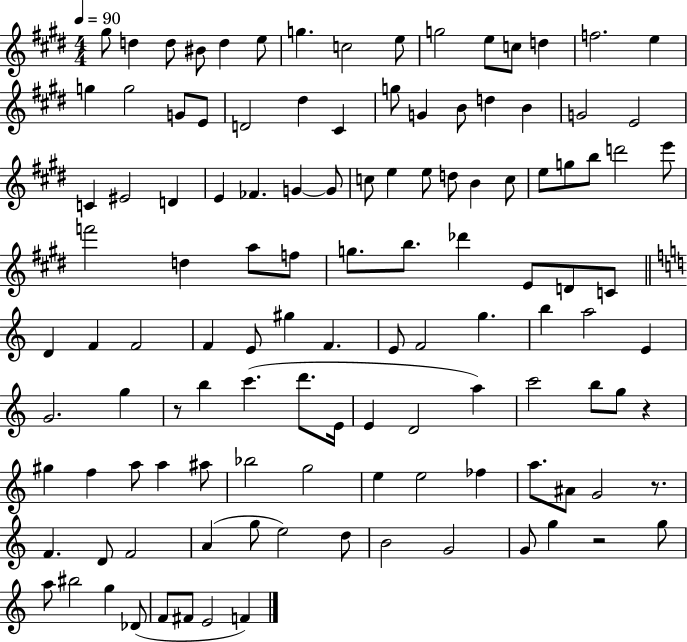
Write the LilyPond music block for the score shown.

{
  \clef treble
  \numericTimeSignature
  \time 4/4
  \key e \major
  \tempo 4 = 90
  gis''8 d''4 d''8 bis'8 d''4 e''8 | g''4. c''2 e''8 | g''2 e''8 c''8 d''4 | f''2. e''4 | \break g''4 g''2 g'8 e'8 | d'2 dis''4 cis'4 | g''8 g'4 b'8 d''4 b'4 | g'2 e'2 | \break c'4 eis'2 d'4 | e'4 fes'4. g'4~ g'8 | c''8 e''4 e''8 d''8 b'4 c''8 | e''8 g''8 b''8 d'''2 e'''8 | \break f'''2 d''4 a''8 f''8 | g''8. b''8. des'''4 e'8 d'8 c'8 | \bar "||" \break \key c \major d'4 f'4 f'2 | f'4 e'8 gis''4 f'4. | e'8 f'2 g''4. | b''4 a''2 e'4 | \break g'2. g''4 | r8 b''4 c'''4.( d'''8. e'16 | e'4 d'2 a''4) | c'''2 b''8 g''8 r4 | \break gis''4 f''4 a''8 a''4 ais''8 | bes''2 g''2 | e''4 e''2 fes''4 | a''8. ais'8 g'2 r8. | \break f'4. d'8 f'2 | a'4( g''8 e''2) d''8 | b'2 g'2 | g'8 g''4 r2 g''8 | \break a''8 bis''2 g''4 des'8( | f'8 fis'8 e'2 f'4) | \bar "|."
}